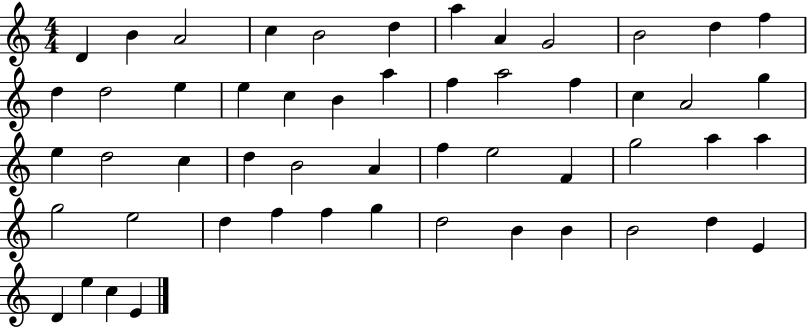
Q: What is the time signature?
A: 4/4